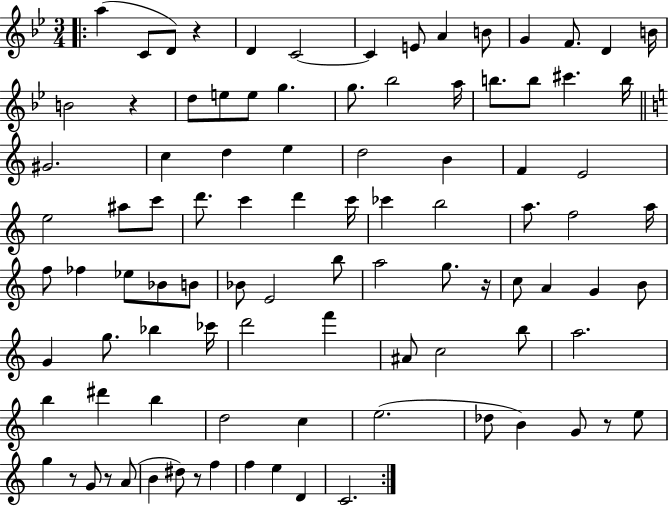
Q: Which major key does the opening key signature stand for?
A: Bb major